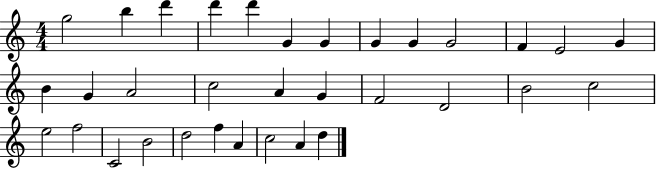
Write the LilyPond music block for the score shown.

{
  \clef treble
  \numericTimeSignature
  \time 4/4
  \key c \major
  g''2 b''4 d'''4 | d'''4 d'''4 g'4 g'4 | g'4 g'4 g'2 | f'4 e'2 g'4 | \break b'4 g'4 a'2 | c''2 a'4 g'4 | f'2 d'2 | b'2 c''2 | \break e''2 f''2 | c'2 b'2 | d''2 f''4 a'4 | c''2 a'4 d''4 | \break \bar "|."
}